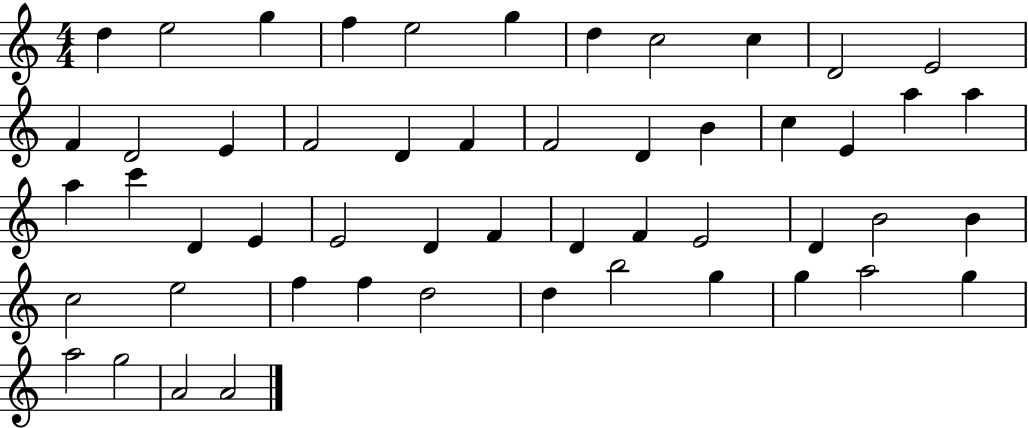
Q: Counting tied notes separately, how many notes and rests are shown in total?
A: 52